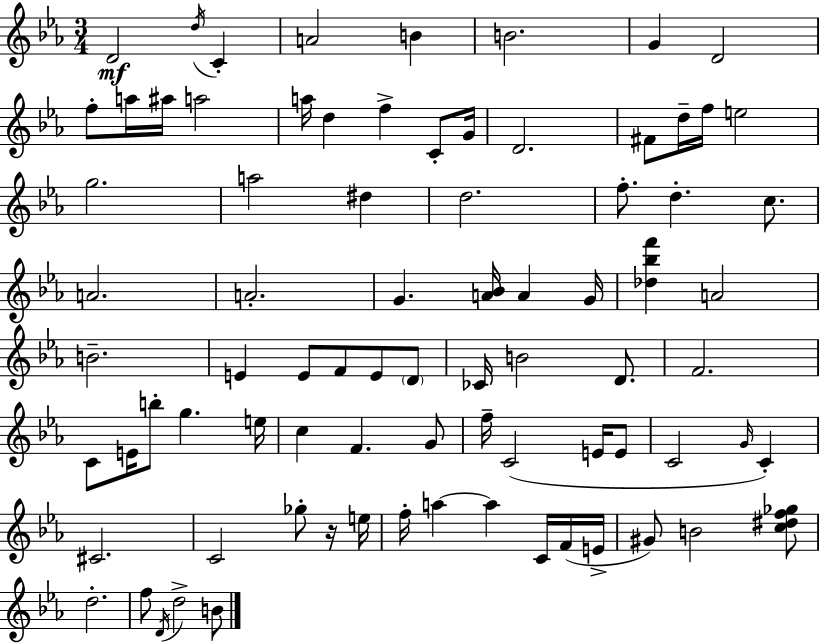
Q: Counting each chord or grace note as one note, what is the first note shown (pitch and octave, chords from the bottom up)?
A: D4